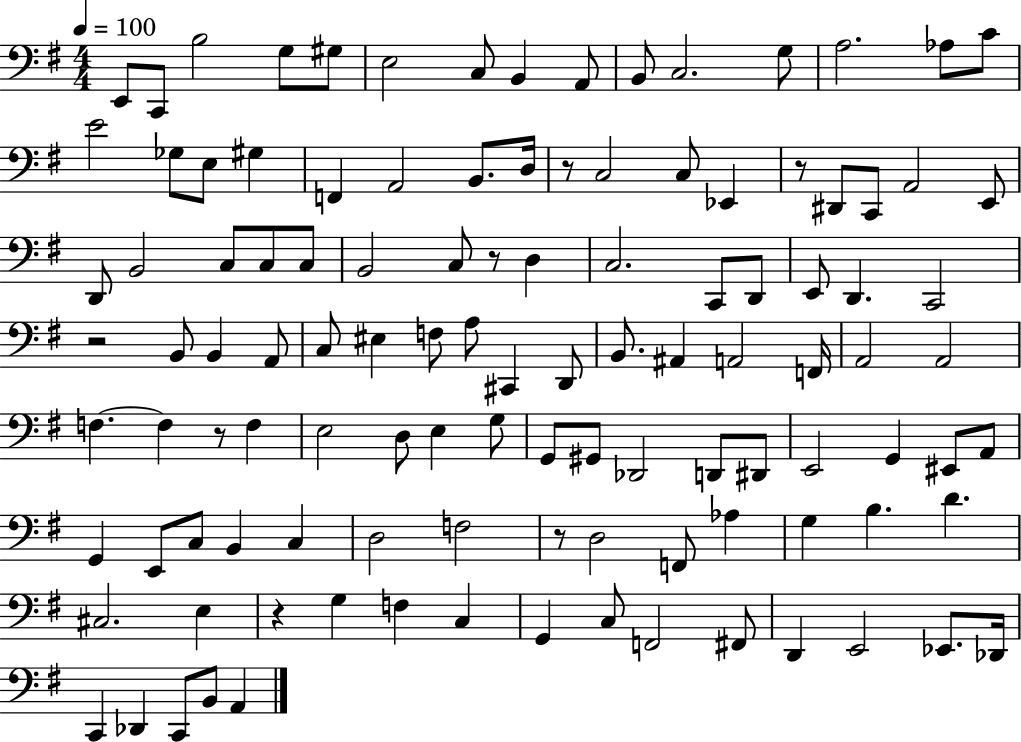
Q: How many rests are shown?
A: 7